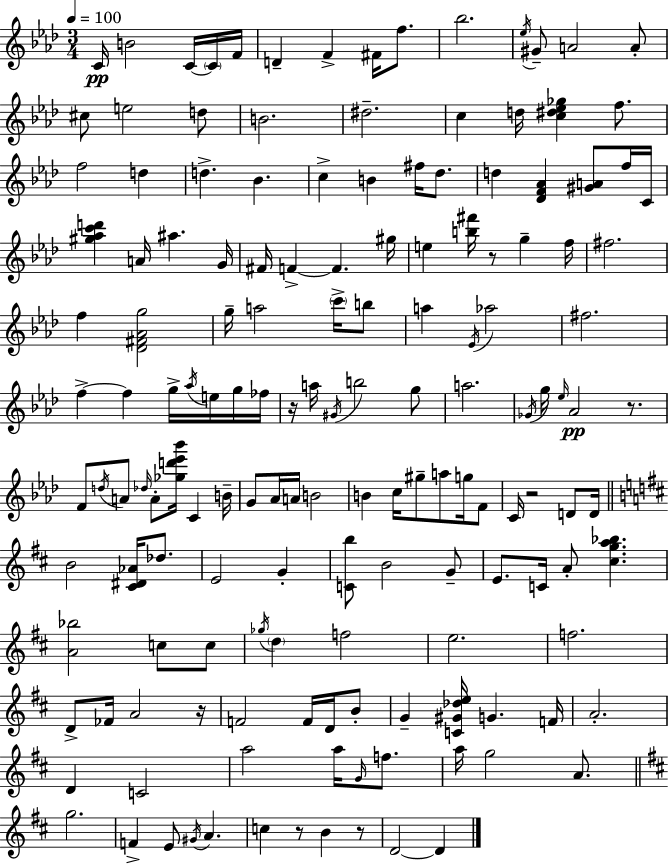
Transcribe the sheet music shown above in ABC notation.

X:1
T:
M:3/4
L:1/8
Q:1/4=100
K:Fm
!pp!C/2 =B4 C/2- C/2 F/2 | !tenuto!=D2 !accent!F2 ^F/2 =f3/2 | b6 | {/e/2} !tenuto!^G =A4 .=A |
^c =e4 =d | =B6 | !tenuto!^d6 | c2 =d/2 [c^de_g]2 f3/2 |
f4 =d2 | !accent!=d3 B3 | !accent!c2 =B2 ^f/2 d3/2 | =d2 [_DFA]2 [^G=A] f/2 C/2 |
[^gac'=d']2 =A/2 ^a3 =G/2 | ^F/2 !accent!=F2- =F3 ^g/2 | =e2 [=b^f']/2 z !tenuto!g2 =f/2 | ^f6 |
f2 [D^FAg]4 | !tenuto!g/2 =a4 !accent!c'/2 =b | =a2 {/E/2} _a4 | ^f6 |
!accent!f2- f2 !accent!g/2 {/a/2} =e/2 g/2 _f/2 | z/2 =a/2 {/^G/2} =b4 =g | =a6 | {/_G/2} =g/2 {e/2} !pp!A4 z3/2 |
F {/=d/2} =A {_d/2} .=A [_g=d'e'b']/2 C2 !tenuto!=B/2 | G A/2 =A/2 =B4 | =B2 c/2 !tenuto!^g =a =g/2 F | C/2 z4 =D =D/2 ||
K:D
B4 [C^D_A]/2 _d3/2 | E4 .G2 | [=Cb] B4 !tenuto!G | E3/2 =C/2 .A [^cga_b]3 |
[A_b]4 =c =c | {/_g/2} d2 =f4 | e6 | =f6 |
!accent!D _F/2 A4 z/2 | =F4 =F/2 D/2 .B | !tenuto!G2 [=C^G_de]/2 =G3 =F/2 | .A6 |
D2 =C4 | a4 a/2 {G/2} =f3/2 | a/2 g4 A3/2 ||
K:Bm
g6 | !accent!=F2 E {/^G/2} A3 | =c2 z B2 z | D4- D2 |]